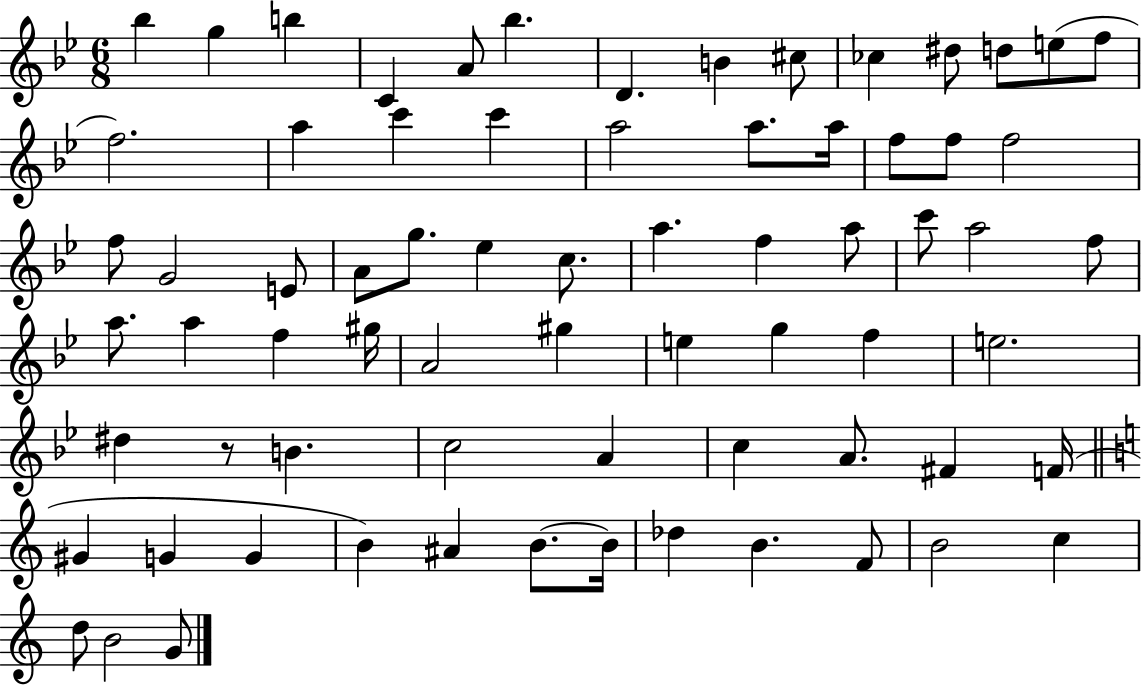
{
  \clef treble
  \numericTimeSignature
  \time 6/8
  \key bes \major
  bes''4 g''4 b''4 | c'4 a'8 bes''4. | d'4. b'4 cis''8 | ces''4 dis''8 d''8 e''8( f''8 | \break f''2.) | a''4 c'''4 c'''4 | a''2 a''8. a''16 | f''8 f''8 f''2 | \break f''8 g'2 e'8 | a'8 g''8. ees''4 c''8. | a''4. f''4 a''8 | c'''8 a''2 f''8 | \break a''8. a''4 f''4 gis''16 | a'2 gis''4 | e''4 g''4 f''4 | e''2. | \break dis''4 r8 b'4. | c''2 a'4 | c''4 a'8. fis'4 f'16( | \bar "||" \break \key a \minor gis'4 g'4 g'4 | b'4) ais'4 b'8.~ b'16 | des''4 b'4. f'8 | b'2 c''4 | \break d''8 b'2 g'8 | \bar "|."
}